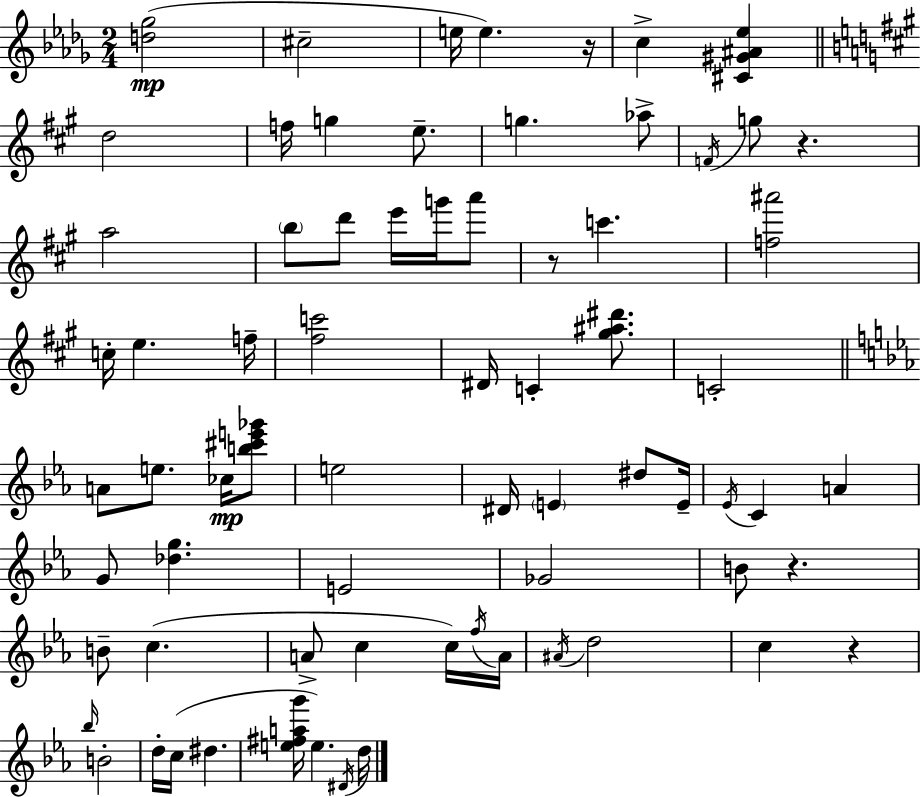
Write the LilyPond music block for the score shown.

{
  \clef treble
  \numericTimeSignature
  \time 2/4
  \key bes \minor
  <d'' ges''>2(\mp | cis''2-- | e''16 e''4.) r16 | c''4-> <cis' gis' ais' ees''>4 | \break \bar "||" \break \key a \major d''2 | f''16 g''4 e''8.-- | g''4. aes''8-> | \acciaccatura { f'16 } g''8 r4. | \break a''2 | \parenthesize b''8 d'''8 e'''16 g'''16 a'''8 | r8 c'''4. | <f'' ais'''>2 | \break c''16-. e''4. f''16-- | <fis'' c'''>2 | dis'16 c'4-. <gis'' ais'' dis'''>8. | c'2-. | \break \bar "||" \break \key c \minor a'8 e''8. ces''16\mp <b'' cis''' e''' ges'''>8 | e''2 | dis'16 \parenthesize e'4 dis''8 e'16-- | \acciaccatura { ees'16 } c'4 a'4 | \break g'8 <des'' g''>4. | e'2 | ges'2 | b'8 r4. | \break b'8-- c''4.( | a'8-> c''4 c''16) \acciaccatura { f''16 } a'16 | \acciaccatura { ais'16 } d''2 | c''4 r4 | \break \grace { bes''16 } b'2-. | d''16-. c''16( dis''4. | <e'' fis'' a'' g'''>16 e''4.) \acciaccatura { dis'16 } d''16 | \bar "|."
}